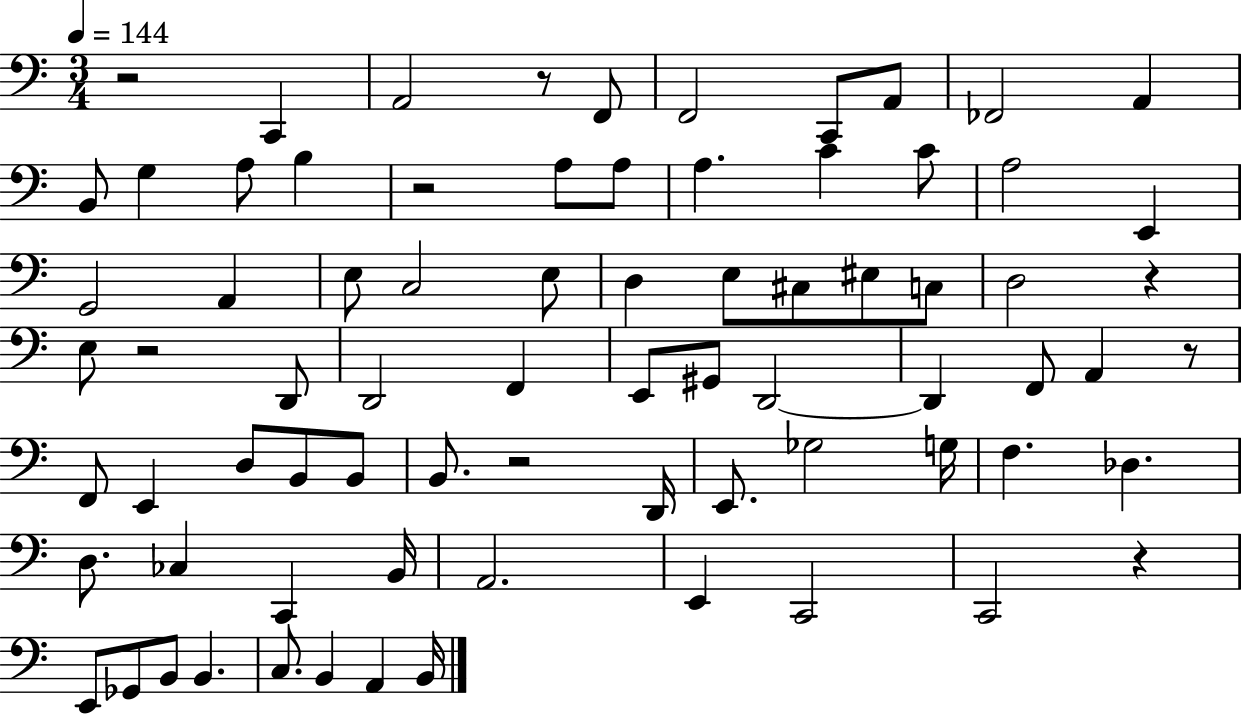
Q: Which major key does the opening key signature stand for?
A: C major